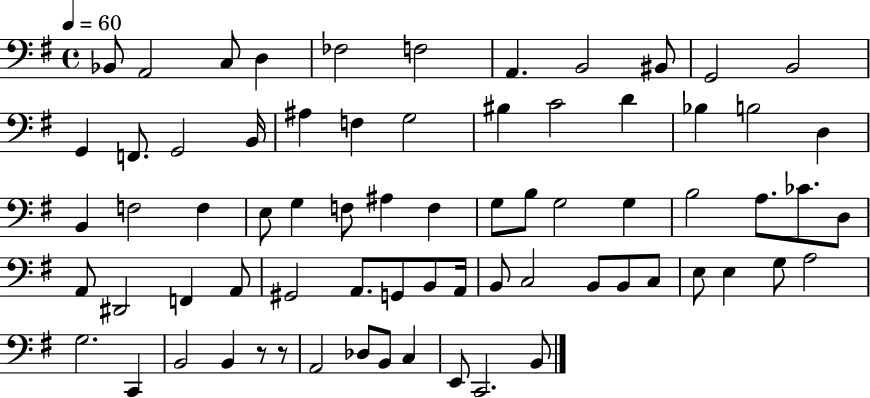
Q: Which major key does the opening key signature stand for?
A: G major